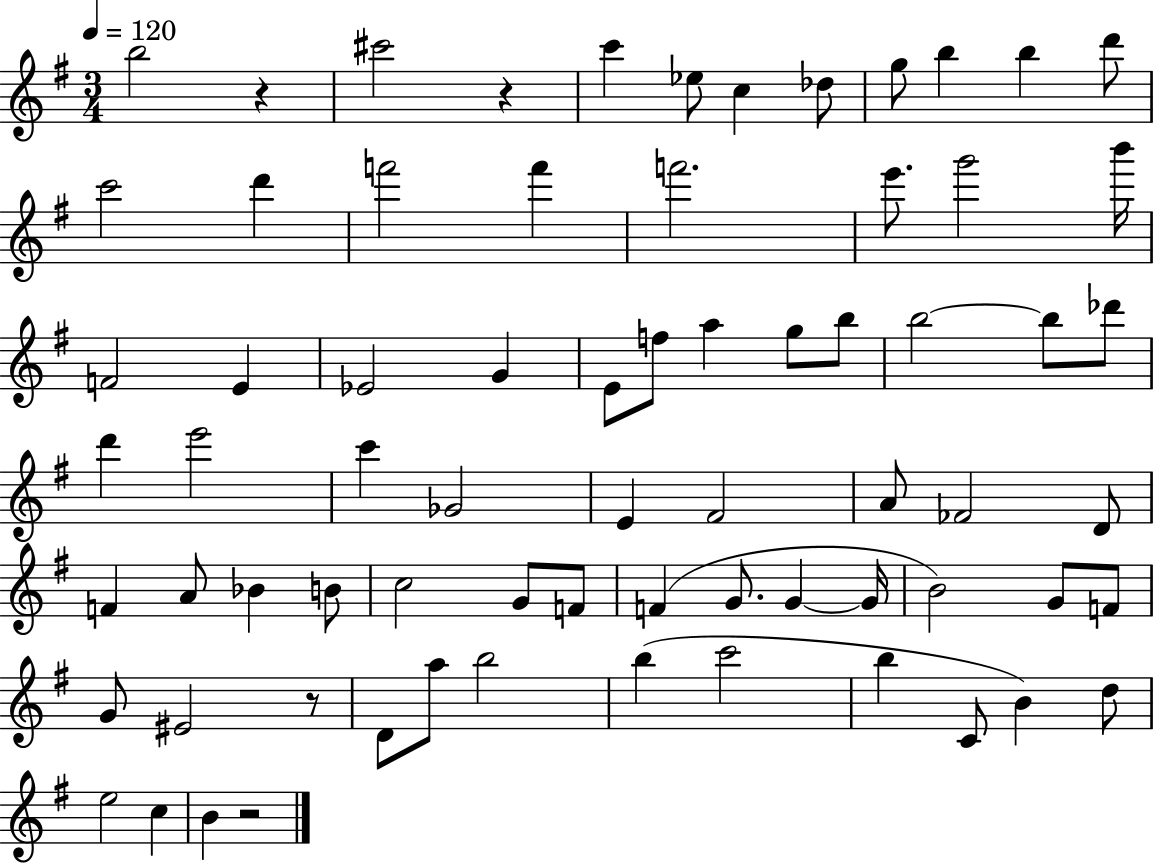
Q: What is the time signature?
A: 3/4